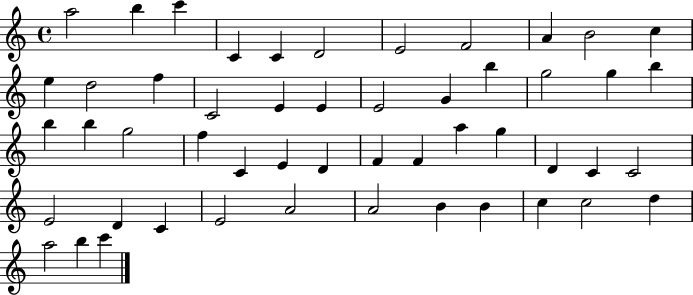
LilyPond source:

{
  \clef treble
  \time 4/4
  \defaultTimeSignature
  \key c \major
  a''2 b''4 c'''4 | c'4 c'4 d'2 | e'2 f'2 | a'4 b'2 c''4 | \break e''4 d''2 f''4 | c'2 e'4 e'4 | e'2 g'4 b''4 | g''2 g''4 b''4 | \break b''4 b''4 g''2 | f''4 c'4 e'4 d'4 | f'4 f'4 a''4 g''4 | d'4 c'4 c'2 | \break e'2 d'4 c'4 | e'2 a'2 | a'2 b'4 b'4 | c''4 c''2 d''4 | \break a''2 b''4 c'''4 | \bar "|."
}